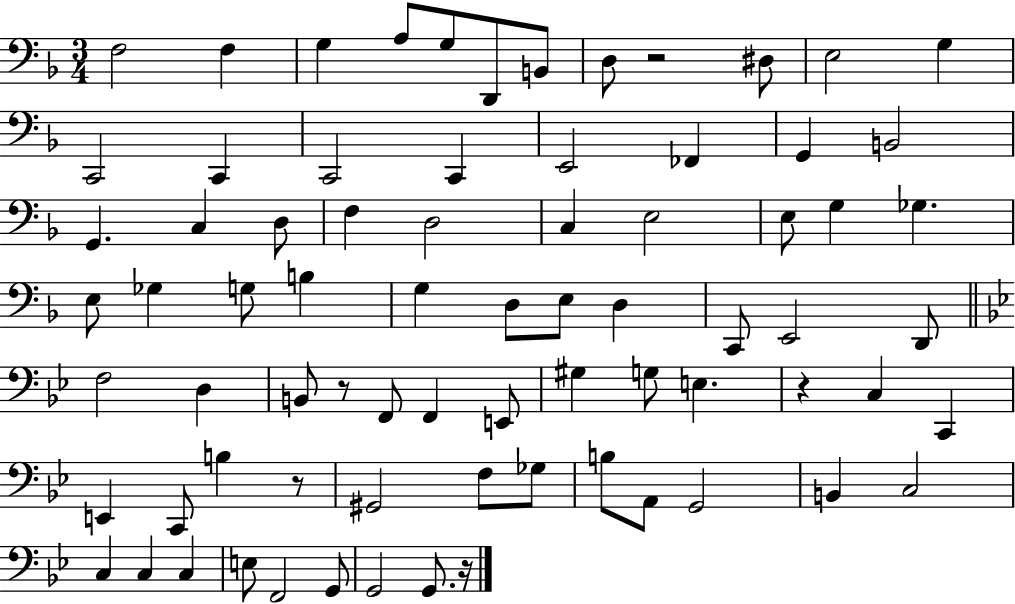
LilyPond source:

{
  \clef bass
  \numericTimeSignature
  \time 3/4
  \key f \major
  f2 f4 | g4 a8 g8 d,8 b,8 | d8 r2 dis8 | e2 g4 | \break c,2 c,4 | c,2 c,4 | e,2 fes,4 | g,4 b,2 | \break g,4. c4 d8 | f4 d2 | c4 e2 | e8 g4 ges4. | \break e8 ges4 g8 b4 | g4 d8 e8 d4 | c,8 e,2 d,8 | \bar "||" \break \key bes \major f2 d4 | b,8 r8 f,8 f,4 e,8 | gis4 g8 e4. | r4 c4 c,4 | \break e,4 c,8 b4 r8 | gis,2 f8 ges8 | b8 a,8 g,2 | b,4 c2 | \break c4 c4 c4 | e8 f,2 g,8 | g,2 g,8. r16 | \bar "|."
}